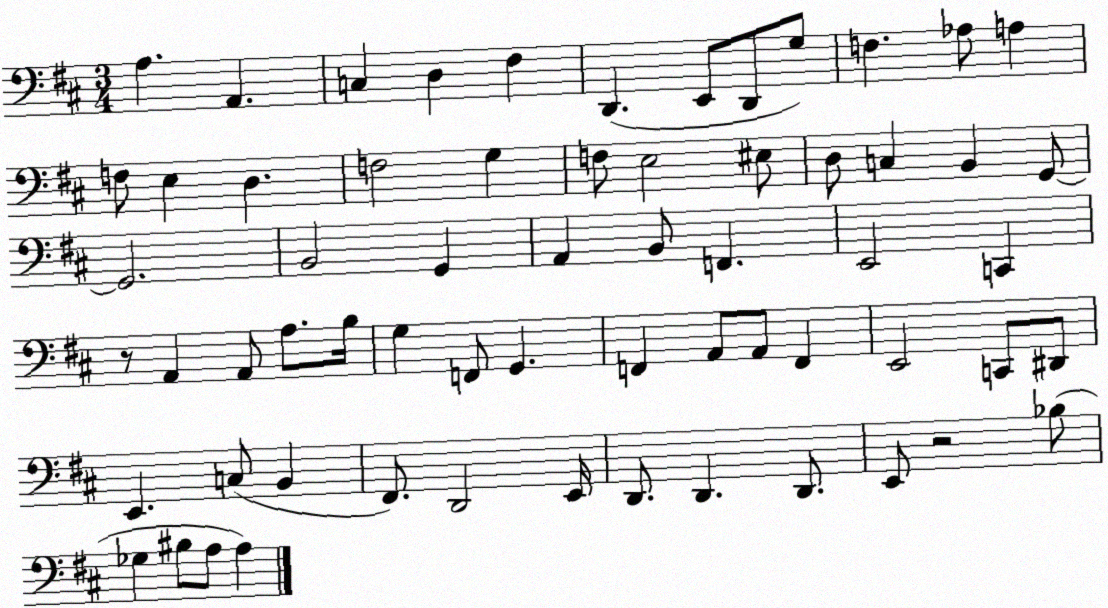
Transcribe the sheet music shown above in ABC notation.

X:1
T:
M:3/4
L:1/8
K:D clef=bass
A,3 A,,3 | =C,2 D,2 F,2 | (D,,3 E,, D,, G,) | =F,3 _A, =A,2 |
=F, E,2 D,3 | =F,4 G,2 | =F, E,4 ^E, | D, =C,2 B,,2 G,,- |
G,,6 | B,,4 G,,2 | A,,2 B,, =F,,3 | E,,4 =C,,2 |
z A,,2 A,, A,3/2 B,/2 | G,2 =F,, G,,3 | =F,,2 A,, A,, =F,,2 | E,,4 =C,, ^D,, |
E,,3 (=C, B,,2 | F,,3/2) D,,4 E,,/2 | D,,3/2 D,,3 D,,3/2 | E,, z4 (_B, |
_G,2 ^B, A, A,2) |]